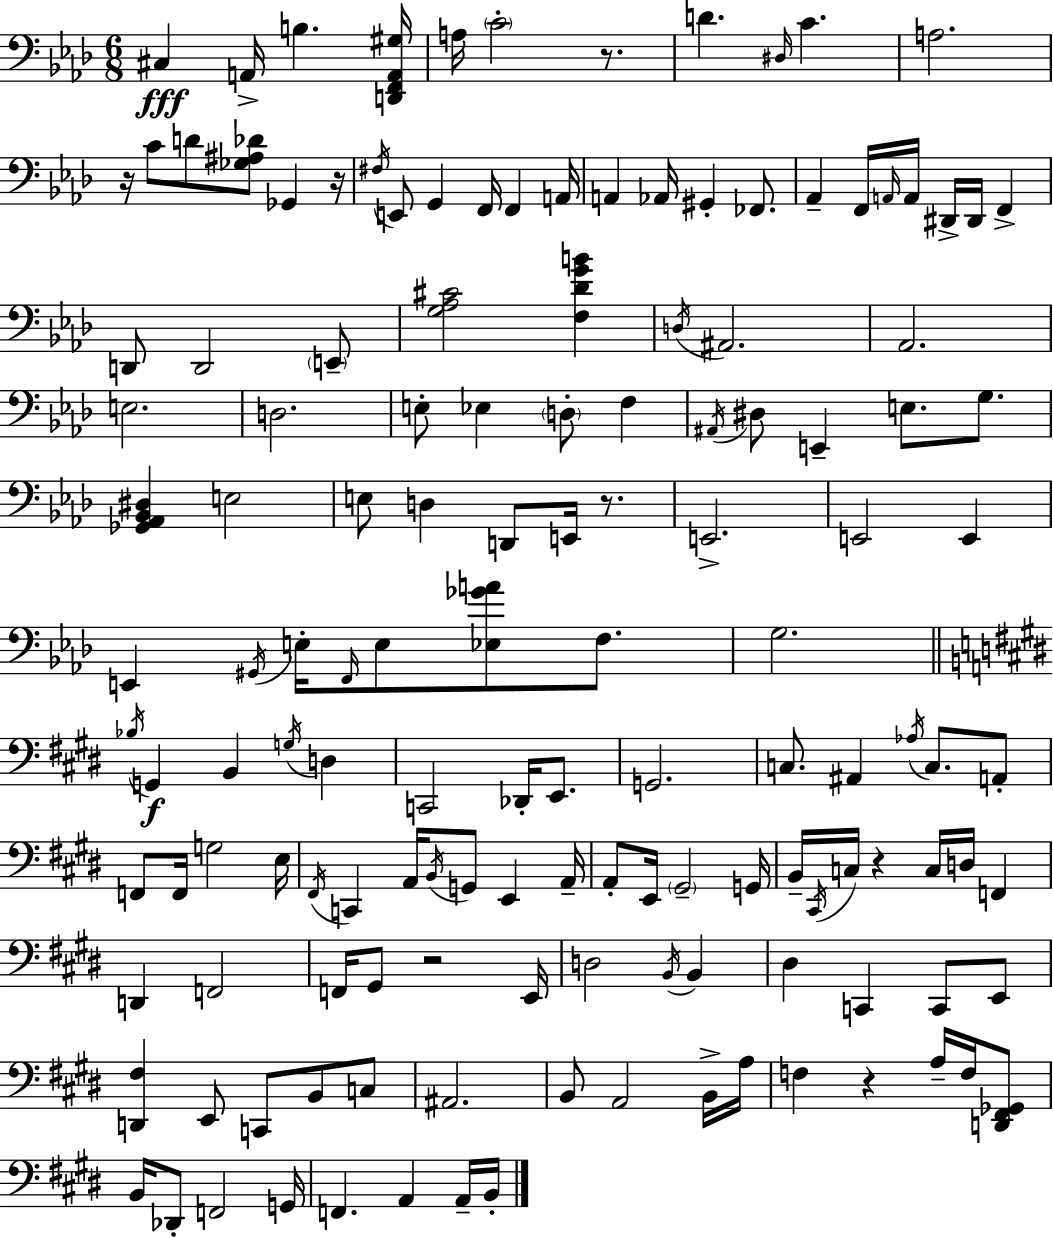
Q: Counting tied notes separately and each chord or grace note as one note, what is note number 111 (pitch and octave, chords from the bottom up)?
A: D#3